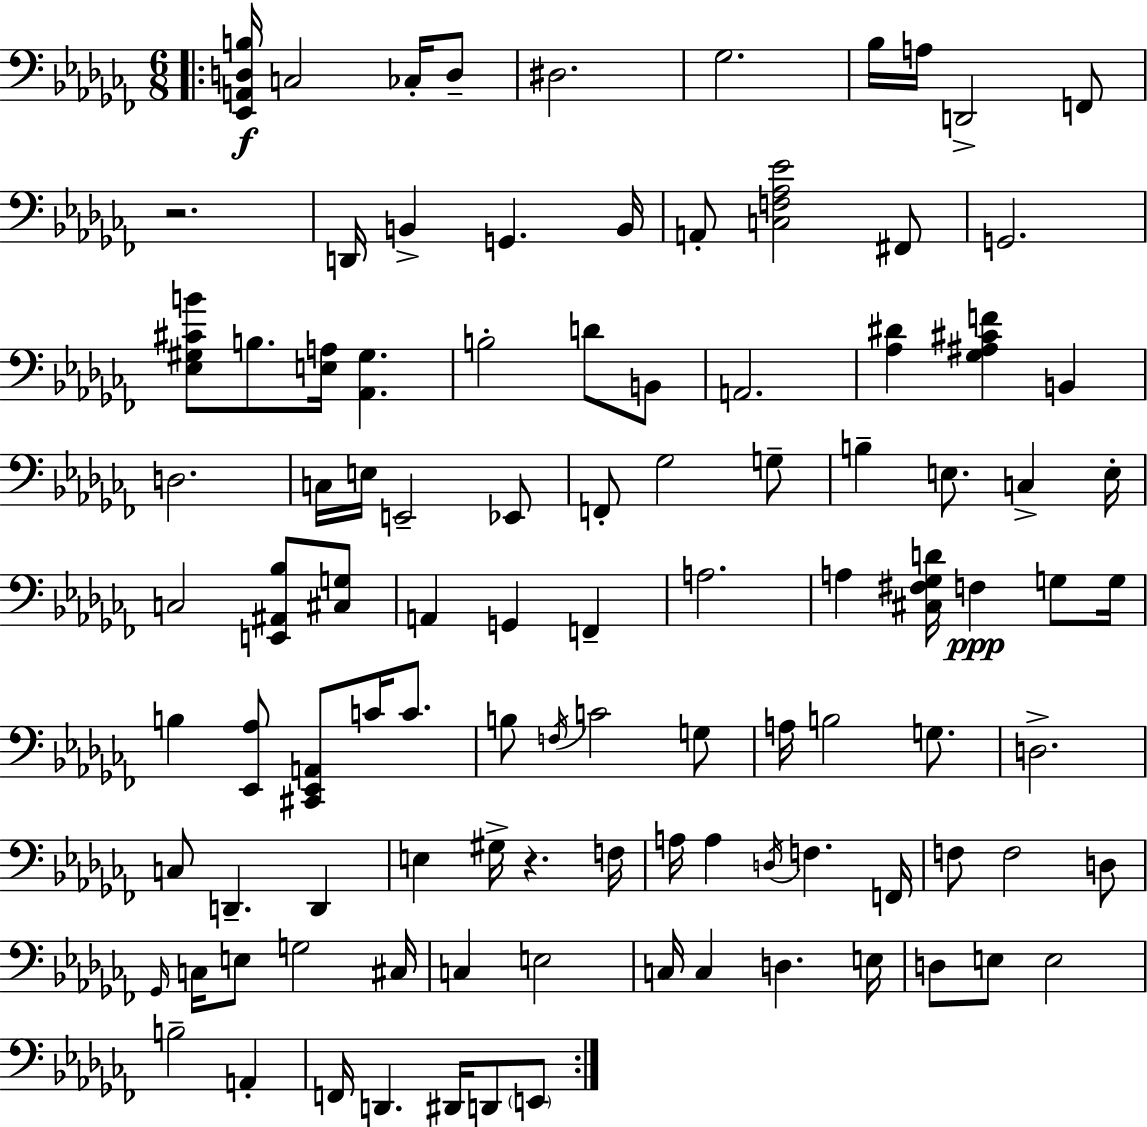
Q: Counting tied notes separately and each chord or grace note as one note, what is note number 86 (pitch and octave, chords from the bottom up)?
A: C3